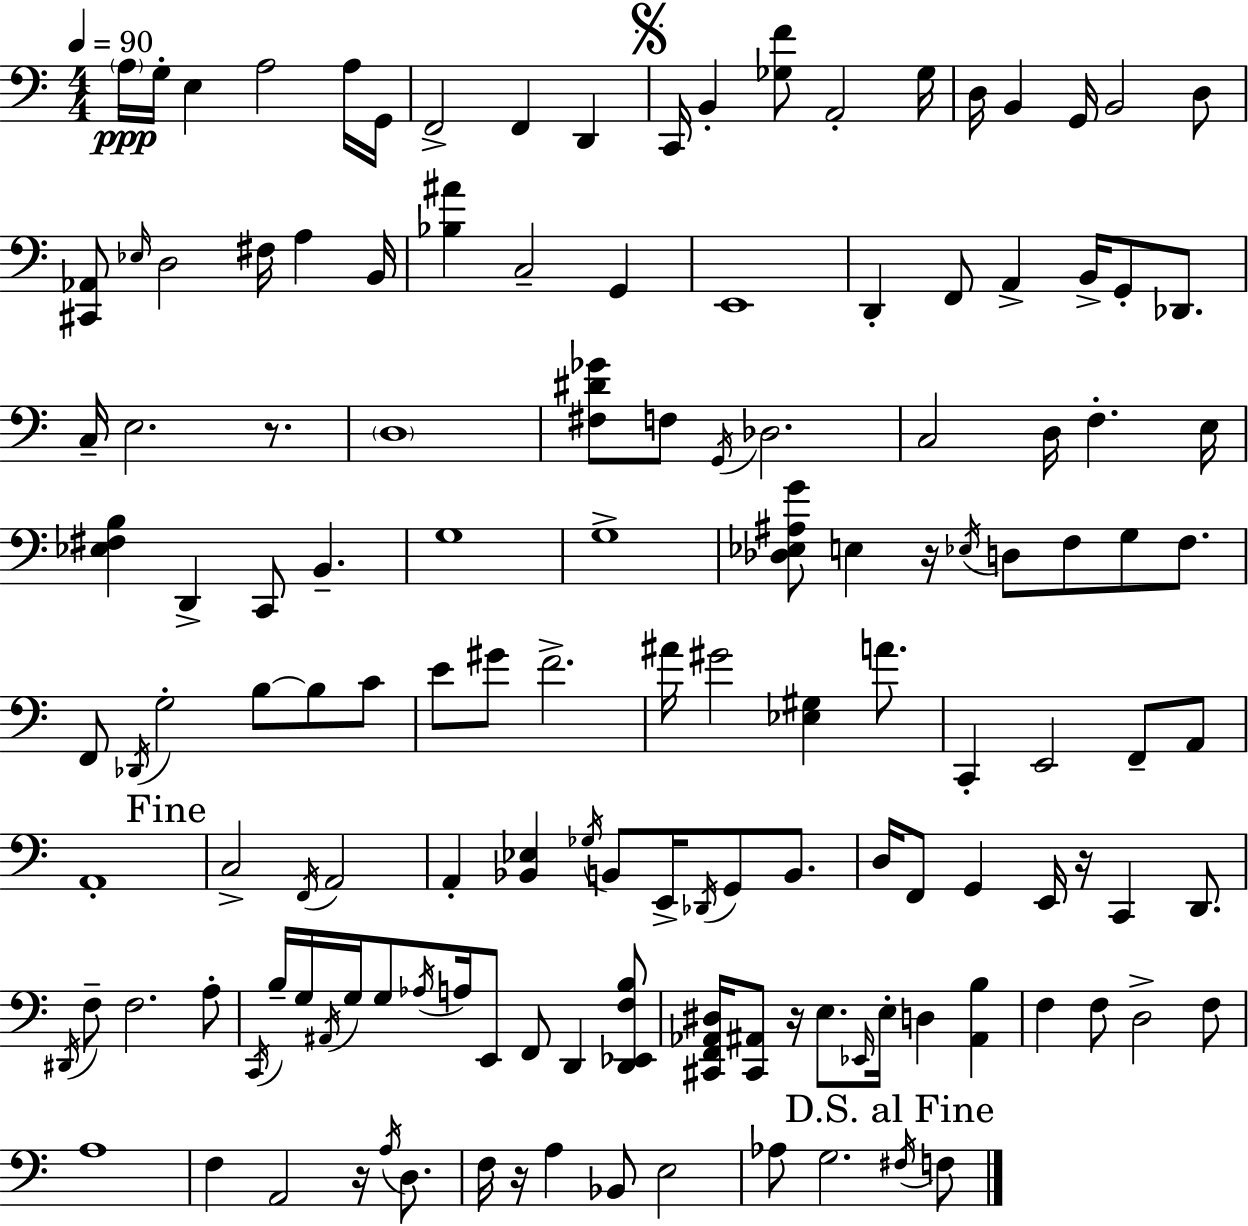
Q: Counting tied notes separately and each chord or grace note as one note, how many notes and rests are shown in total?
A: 140